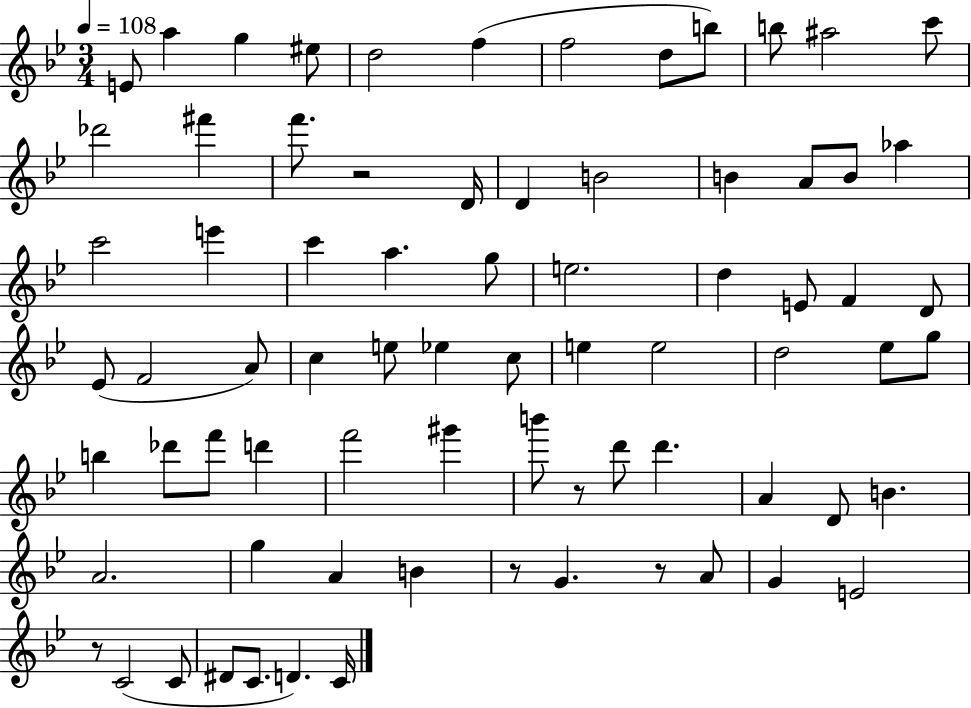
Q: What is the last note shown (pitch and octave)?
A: C4